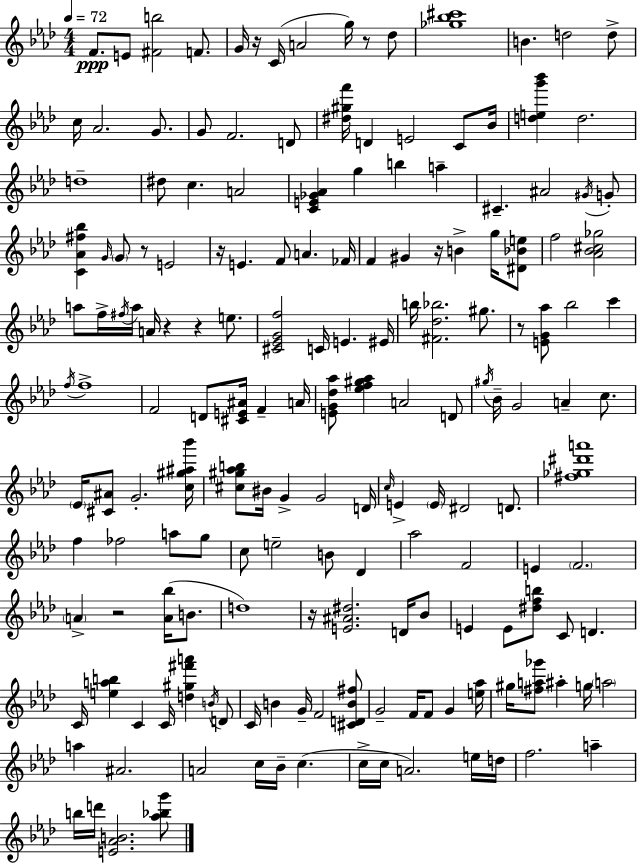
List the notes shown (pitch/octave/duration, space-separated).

F4/e. E4/e [F#4,B5]/h F4/e. G4/s R/s C4/s A4/h G5/s R/e Db5/e [Gb5,Bb5,C#6]/w B4/q. D5/h D5/e C5/s Ab4/h. G4/e. G4/e F4/h. D4/e [D#5,G#5,F6]/s D4/q E4/h C4/e Bb4/s [D5,E5,G6,Bb6]/q D5/h. D5/w D#5/e C5/q. A4/h [C4,E4,Gb4,Ab4]/q G5/q B5/q A5/q C#4/q. A#4/h {G#4/s} G4/e [C4,Ab4,F#5,Bb5]/q {G4/s} G4/e R/e E4/h R/s E4/q. F4/e A4/q. Fb4/s F4/q G#4/q R/s B4/q G5/s [D#4,Bb4,E5]/e F5/h [Ab4,Bb4,C#5,Gb5]/h A5/e F5/s {F#5/s} A5/s A4/s R/q R/q E5/e. [C#4,Eb4,G4,F5]/h C4/s E4/q. E#4/s B5/s [F#4,Db5,Bb5]/h. G#5/e. R/e [E4,G4,Ab5]/e Bb5/h C6/q {F5/s} F5/w F4/h D4/e [C#4,E4,A#4]/s F4/q A4/s [E4,G4,Db5,Ab5]/e [Eb5,F5,G#5,Ab5]/q A4/h D4/e {G#5/s} Bb4/s G4/h A4/q C5/e. Eb4/s [C#4,A#4]/e G4/h. [C5,G#5,A#5,Bb6]/s [C#5,G#5,Ab5,B5]/e B#4/s G4/q G4/h D4/s {C5/s} E4/q E4/s D#4/h D4/e. [F#5,Gb5,D#6,A6]/w F5/q Fb5/h A5/e G5/e C5/e E5/h B4/e Db4/q Ab5/h F4/h E4/q F4/h. A4/q R/h [A4,Bb5]/s B4/e. D5/w R/s [E4,A#4,D#5]/h. D4/s Bb4/e E4/q E4/e [D#5,F5,B5]/e C4/e D4/q. C4/s [E5,A5,B5]/q C4/q C4/s [D5,G#5,F#6,A6]/q {B4/s} D4/e C4/s B4/q G4/s F4/h [C#4,D4,B4,F#5]/e G4/h F4/s F4/e G4/q [E5,Ab5]/s G#5/s [F#5,A5,Gb6]/e A#5/q G5/s A5/h A5/q A#4/h. A4/h C5/s Bb4/s C5/q. C5/s C5/s A4/h. E5/s D5/s F5/h. A5/q B5/s D6/s [E4,Ab4,B4]/h. [Ab5,Bb5,G6]/e